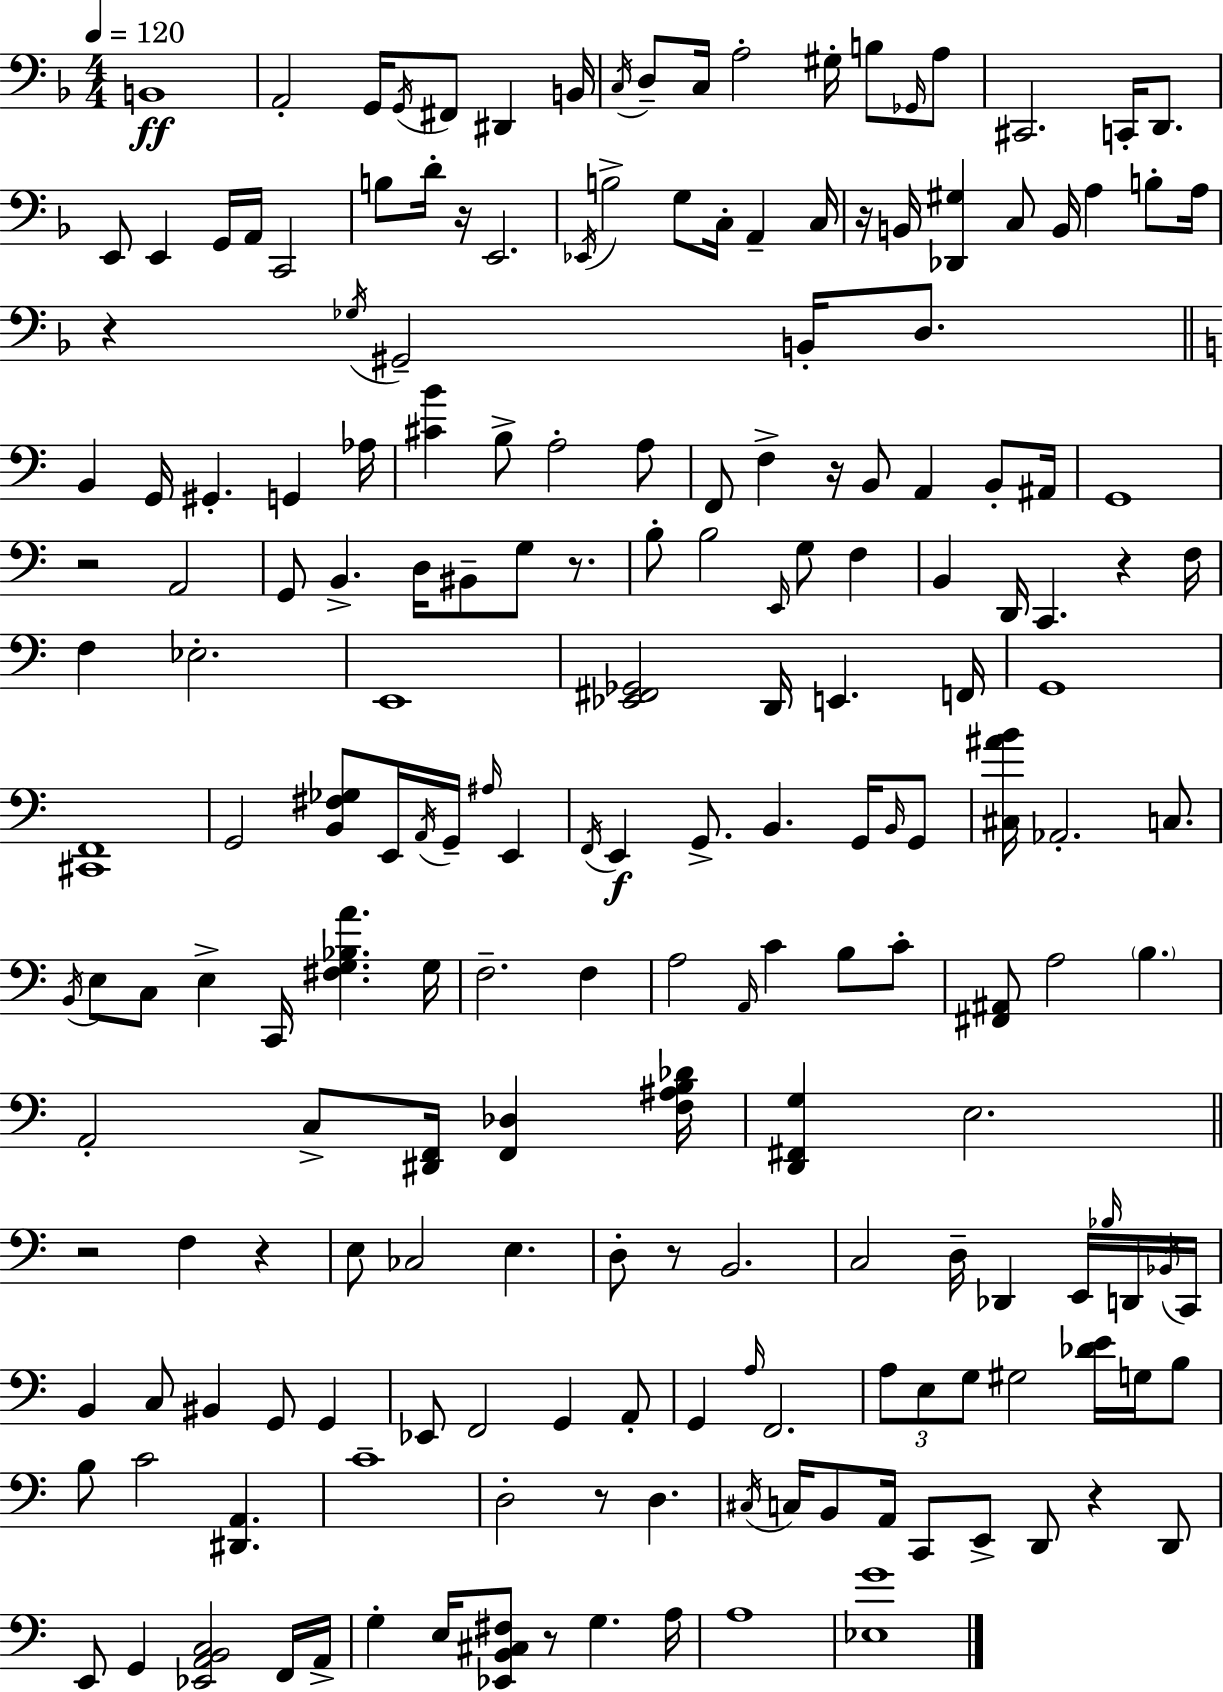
B2/w A2/h G2/s {G2/s} F#2/e D#2/q B2/s {C3/s} D3/e C3/s A3/h G#3/s B3/e {Gb2/s} A3/e C#2/h. C2/s D2/e. E2/e E2/q G2/s A2/s C2/h B3/e D4/s R/s E2/h. {Eb2/s} B3/h G3/e C3/s A2/q C3/s R/s B2/s [Db2,G#3]/q C3/e B2/s A3/q B3/e A3/s R/q {Gb3/s} G#2/h B2/s D3/e. B2/q G2/s G#2/q. G2/q Ab3/s [C#4,B4]/q B3/e A3/h A3/e F2/e F3/q R/s B2/e A2/q B2/e A#2/s G2/w R/h A2/h G2/e B2/q. D3/s B#2/e G3/e R/e. B3/e B3/h {E2/s} G3/e F3/q B2/q D2/s C2/q. R/q F3/s F3/q Eb3/h. E2/w [Eb2,F#2,Gb2]/h D2/s E2/q. F2/s G2/w [C#2,F2]/w G2/h [B2,F#3,Gb3]/e E2/s {A2/s} G2/s {A#3/s} E2/q {F2/s} E2/q G2/e. B2/q. G2/s {B2/s} G2/e [C#3,A#4,B4]/s Ab2/h. C3/e. {B2/s} E3/e C3/e E3/q C2/s [F#3,G3,Bb3,A4]/q. G3/s F3/h. F3/q A3/h {A2/s} C4/q B3/e C4/e [F#2,A#2]/e A3/h B3/q. A2/h C3/e [D#2,F2]/s [F2,Db3]/q [F3,A#3,B3,Db4]/s [D2,F#2,G3]/q E3/h. R/h F3/q R/q E3/e Cb3/h E3/q. D3/e R/e B2/h. C3/h D3/s Db2/q E2/s {Bb3/s} D2/s {Bb2/s} C2/s B2/q C3/e B#2/q G2/e G2/q Eb2/e F2/h G2/q A2/e G2/q {A3/s} F2/h. 3(A3/e E3/e G3/e) G#3/h [Db4,E4]/s G3/s B3/e B3/e C4/h [D#2,A2]/q. C4/w D3/h R/e D3/q. {C#3/s} C3/s B2/e A2/s C2/e E2/e D2/e R/q D2/e E2/e G2/q [Eb2,A2,B2,C3]/h F2/s A2/s G3/q E3/s [Eb2,B2,C#3,F#3]/e R/e G3/q. A3/s A3/w [Eb3,G4]/w